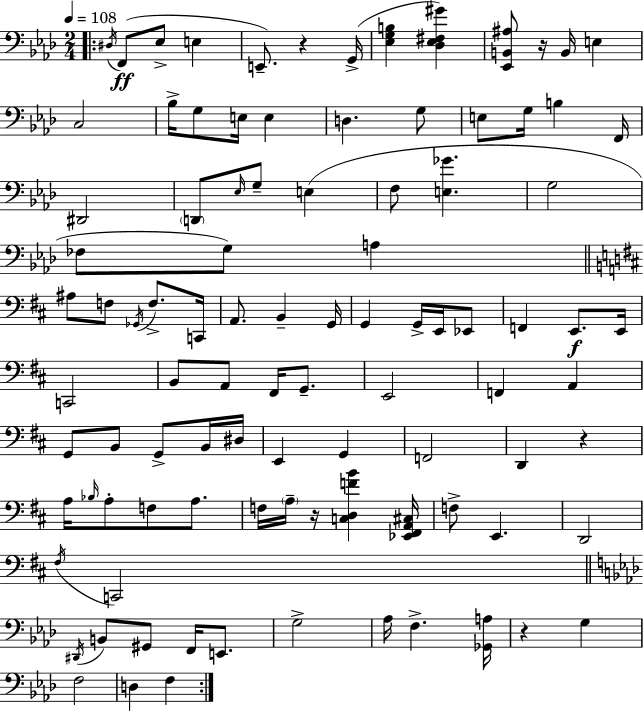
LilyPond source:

{
  \clef bass
  \numericTimeSignature
  \time 2/4
  \key aes \major
  \tempo 4 = 108
  \repeat volta 2 { \bar ".|:" \acciaccatura { dis16 }(\ff f,8 ees8-> e4 | e,8.--) r4 g,16->( | <ees g b>4 <des ees fis gis'>4) | <ees, b, ais>8 r16 b,16 e4 | \break c2 | bes16-> g8 e16 e4 | d4. g8 | e8 g16 b4 f,16 | \break dis,2 | \parenthesize d,8 \grace { ees16 } g8-- e4( | f8 <e ges'>4. | g2 | \break fes8 g8) a4 | \bar "||" \break \key b \minor ais8 f8 \acciaccatura { ges,16 } f8.-> c,16 | a,8. b,4-- g,16 | g,4 g,16-> e,16 ees,8 | f,4 e,8.\f e,16 | \break c,2 | b,8 a,8 fis,16 g,8.-- | e,2 | f,4 a,4 | \break g,8 b,8 g,8-> b,16 dis16 | e,4 g,4 | f,2 | d,4 r4 | \break a16 \grace { bes16 } a8-. f8 a8. | f16 \parenthesize a16-- r16 <c d f' b'>4 <ees, fis, a, cis>16 | f8-> e,4. | d,2 | \break \acciaccatura { fis16 } c,2 | \bar "||" \break \key f \minor \acciaccatura { dis,16 } b,8 gis,8 f,16 e,8. | g2-> | aes16 f4.-> <ges, a>16 | r4 g4 | \break f2 | d4 f4 | }
}